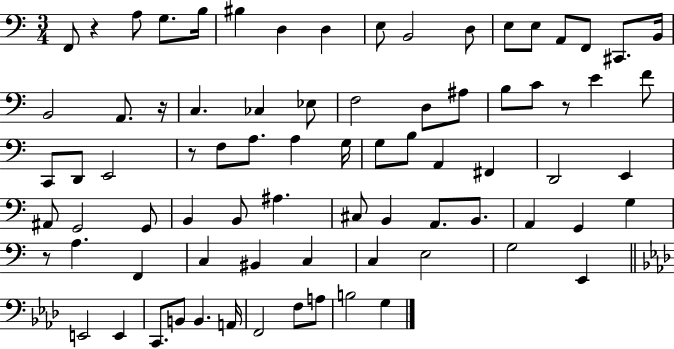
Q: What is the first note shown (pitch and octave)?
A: F2